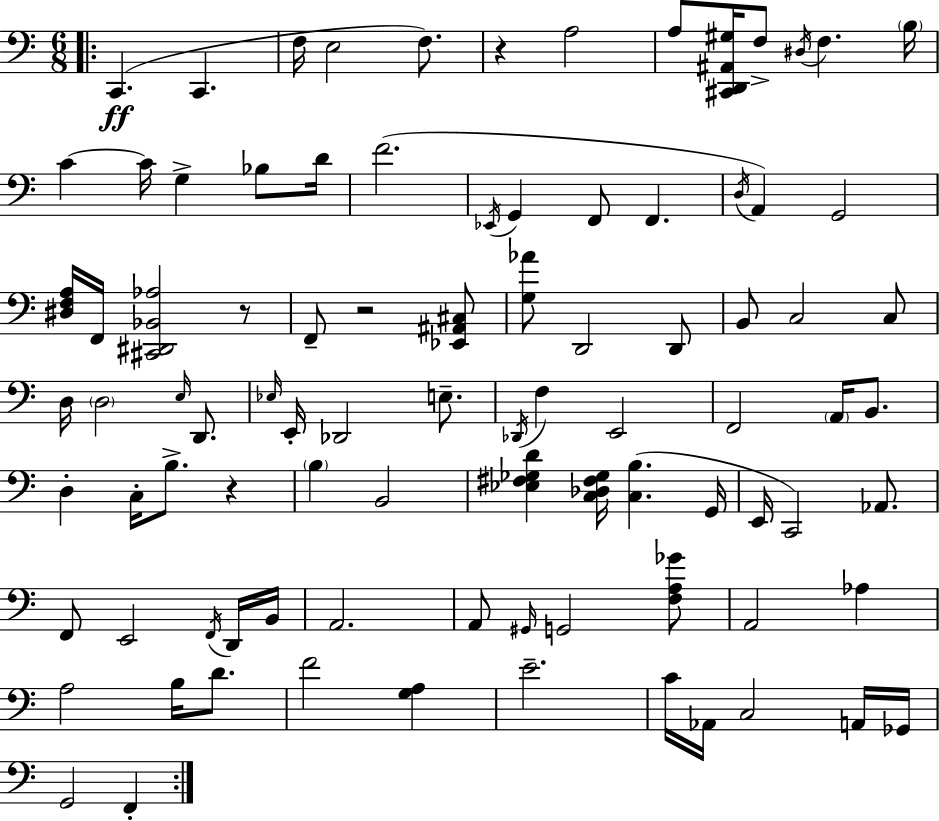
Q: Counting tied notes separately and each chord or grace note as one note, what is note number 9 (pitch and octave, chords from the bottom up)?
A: F3